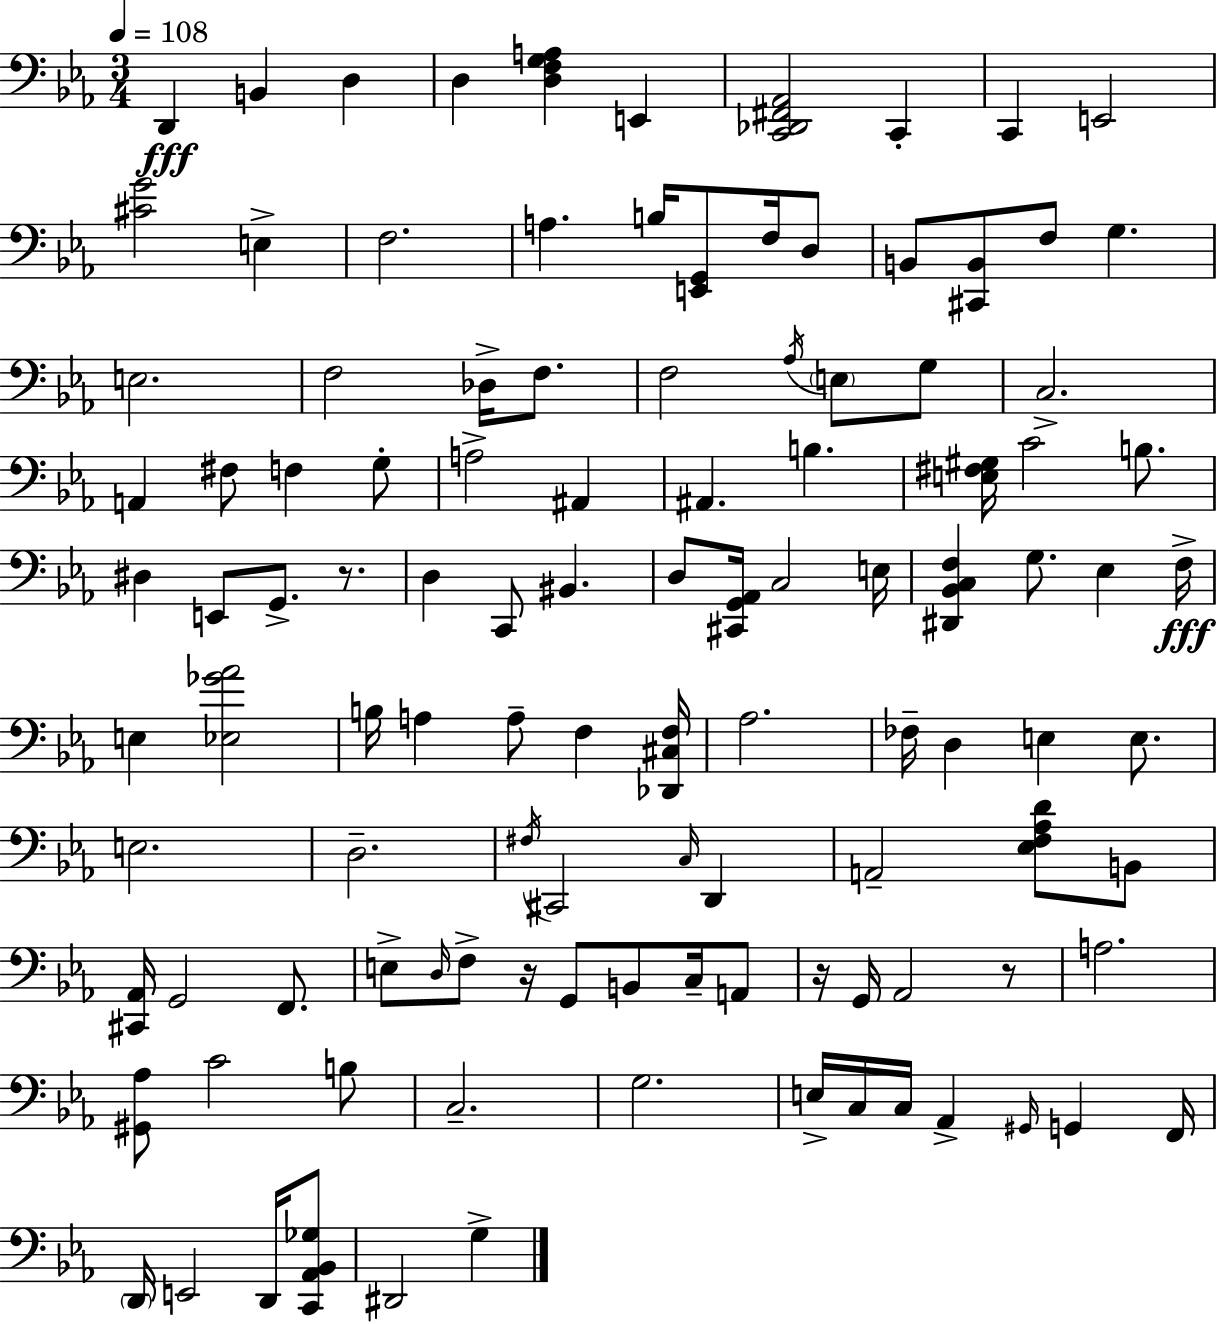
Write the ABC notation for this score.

X:1
T:
M:3/4
L:1/8
Q:1/4=108
K:Eb clef=bass
!fff!D,,2 =B,,2 D,2 | D,2 [D,F,G,=A,]2 =E,,2 | [C,,_D,,^F,,A,,]4 .C,,2 | C,,2 =E,,4 |
[^CG]4 !accent!=E,2 | F,6 | =A,3 =B,/2 [=E,,G,,] F,/2 D, | =B,, [^C,,=B,,] F, G,3 |
=E,6 | F,4 !accent!_D,/2 F,3/2 | F,4 {/A,/2} =E, G, | !accent!C,6 |
=A,,2 ^F, =F,2 .G, | !accent!=A,4 ^A,,2 | ^A,,3 =B,3 | [=E,^F,^G,]/2 C4 =B,3/2 |
^D,2 =E,, !accent!G,,3/2 z3/2 | D,2 C,, ^B,,3 | D, [^C,,G,,A,,]/2 =C,4 =E,/2 | [^D,,B,,C,F,]2 G,3/2 E,2 !fff!!accent!F,/2 |
=E,2 [_E,_GA]4 | =B,/2 =A,2 !tenuto!=A, F,2 [_D,,^C,F,]/2 | A,6 | !tenuto!_F,/2 D,2 =E,2 =E,3/2 |
=E,6 | !tenuto!D,6 | {/^F,/2} ^C,,4 {=C,/2} D,,2 | !tenuto!=A,,4 [E,F,_A,D] =B,, |
[^C,,A,,]/2 G,,4 F,,3/2 | !accent!=E, {D,/2} !accent!F, z/2 G,, =B,, !tenuto!C,/2 =A,, | z/2 G,,/2 A,,4 z | =A,6 |
[^G,,A,] C4 =B, | !tenuto!C,6 | G,6 | !accent!=E,/2 C,/2 C,/2 !accent!A,,2 {^G,,/2} =G,,2 F,,/2 |
D,,/2 =E,,4 D,,/2 [C,,A,,B,,_G,] | ^D,,4 !accent!G,2 |]